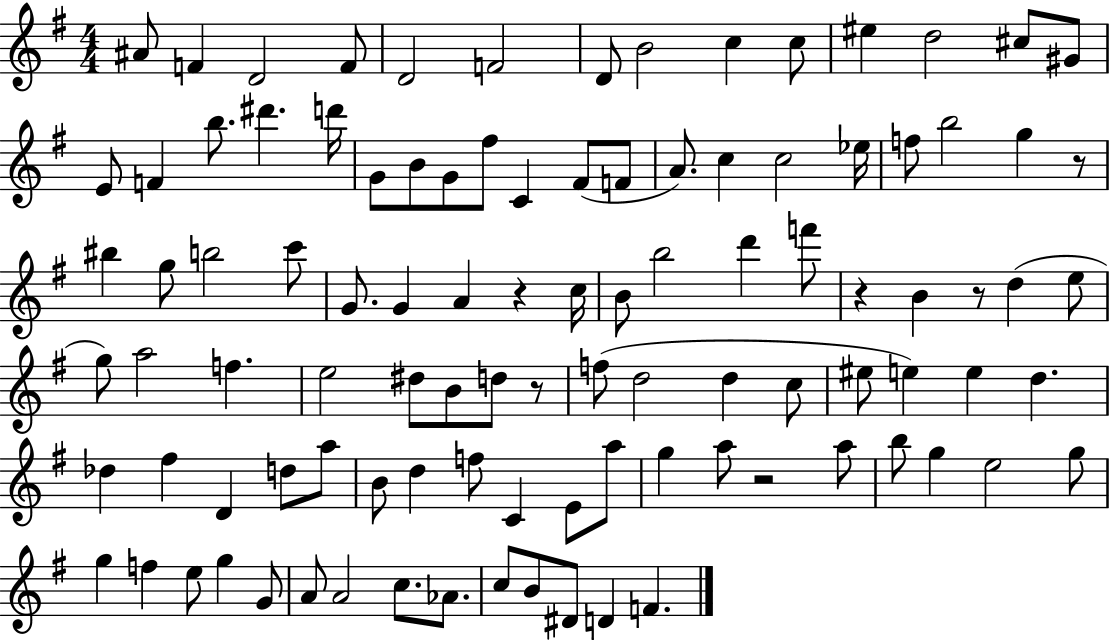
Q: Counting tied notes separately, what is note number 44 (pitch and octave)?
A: D6